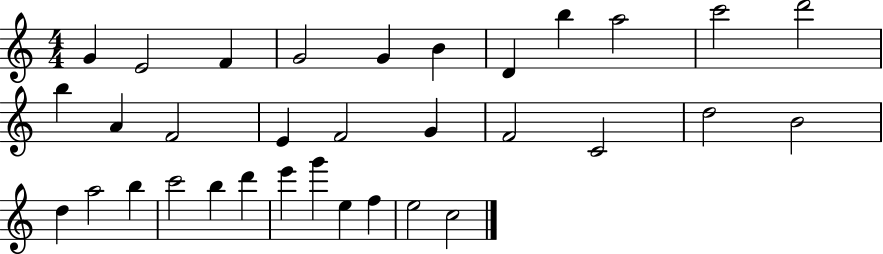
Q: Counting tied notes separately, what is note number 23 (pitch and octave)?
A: A5